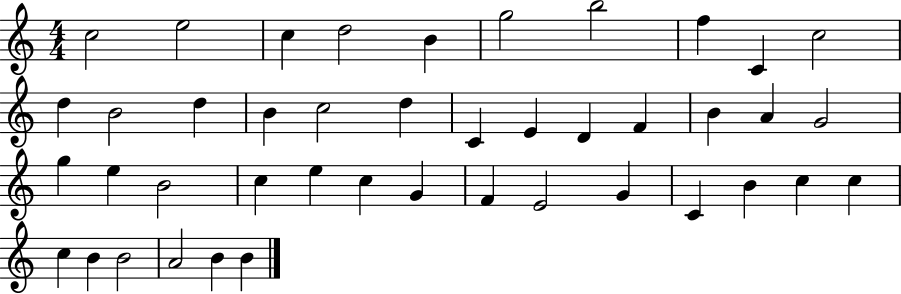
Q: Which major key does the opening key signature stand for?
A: C major